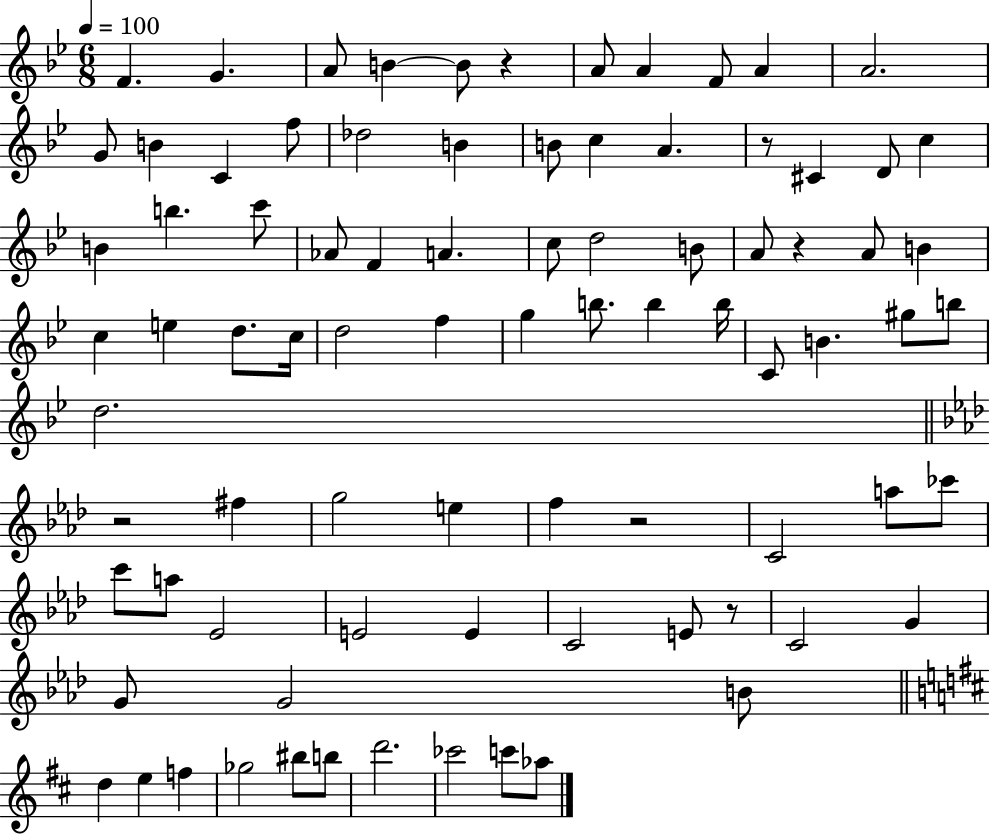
{
  \clef treble
  \numericTimeSignature
  \time 6/8
  \key bes \major
  \tempo 4 = 100
  f'4. g'4. | a'8 b'4~ b'8 r4 | a'8 a'4 f'8 a'4 | a'2. | \break g'8 b'4 c'4 f''8 | des''2 b'4 | b'8 c''4 a'4. | r8 cis'4 d'8 c''4 | \break b'4 b''4. c'''8 | aes'8 f'4 a'4. | c''8 d''2 b'8 | a'8 r4 a'8 b'4 | \break c''4 e''4 d''8. c''16 | d''2 f''4 | g''4 b''8. b''4 b''16 | c'8 b'4. gis''8 b''8 | \break d''2. | \bar "||" \break \key aes \major r2 fis''4 | g''2 e''4 | f''4 r2 | c'2 a''8 ces'''8 | \break c'''8 a''8 ees'2 | e'2 e'4 | c'2 e'8 r8 | c'2 g'4 | \break g'8 g'2 b'8 | \bar "||" \break \key b \minor d''4 e''4 f''4 | ges''2 bis''8 b''8 | d'''2. | ces'''2 c'''8 aes''8 | \break \bar "|."
}